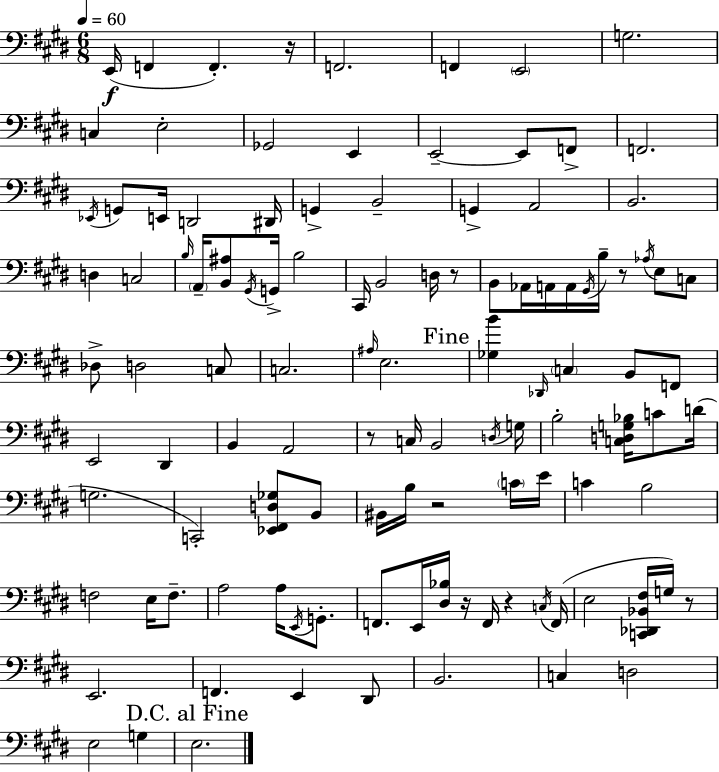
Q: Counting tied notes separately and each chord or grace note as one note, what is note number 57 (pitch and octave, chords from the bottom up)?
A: E2